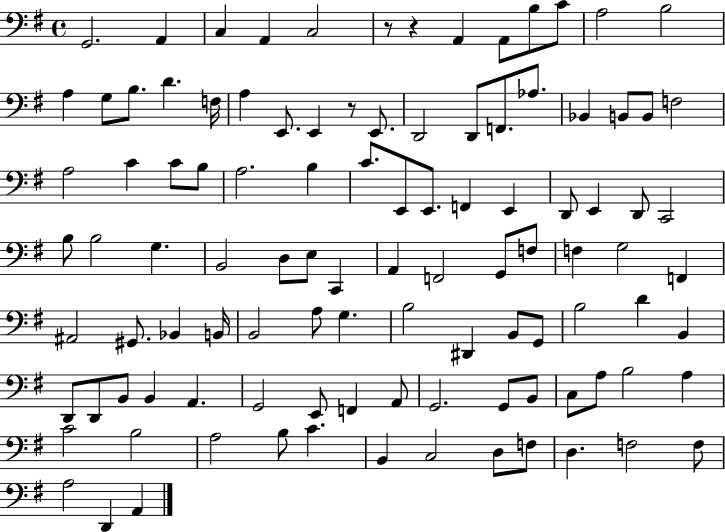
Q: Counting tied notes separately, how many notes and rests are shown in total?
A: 105